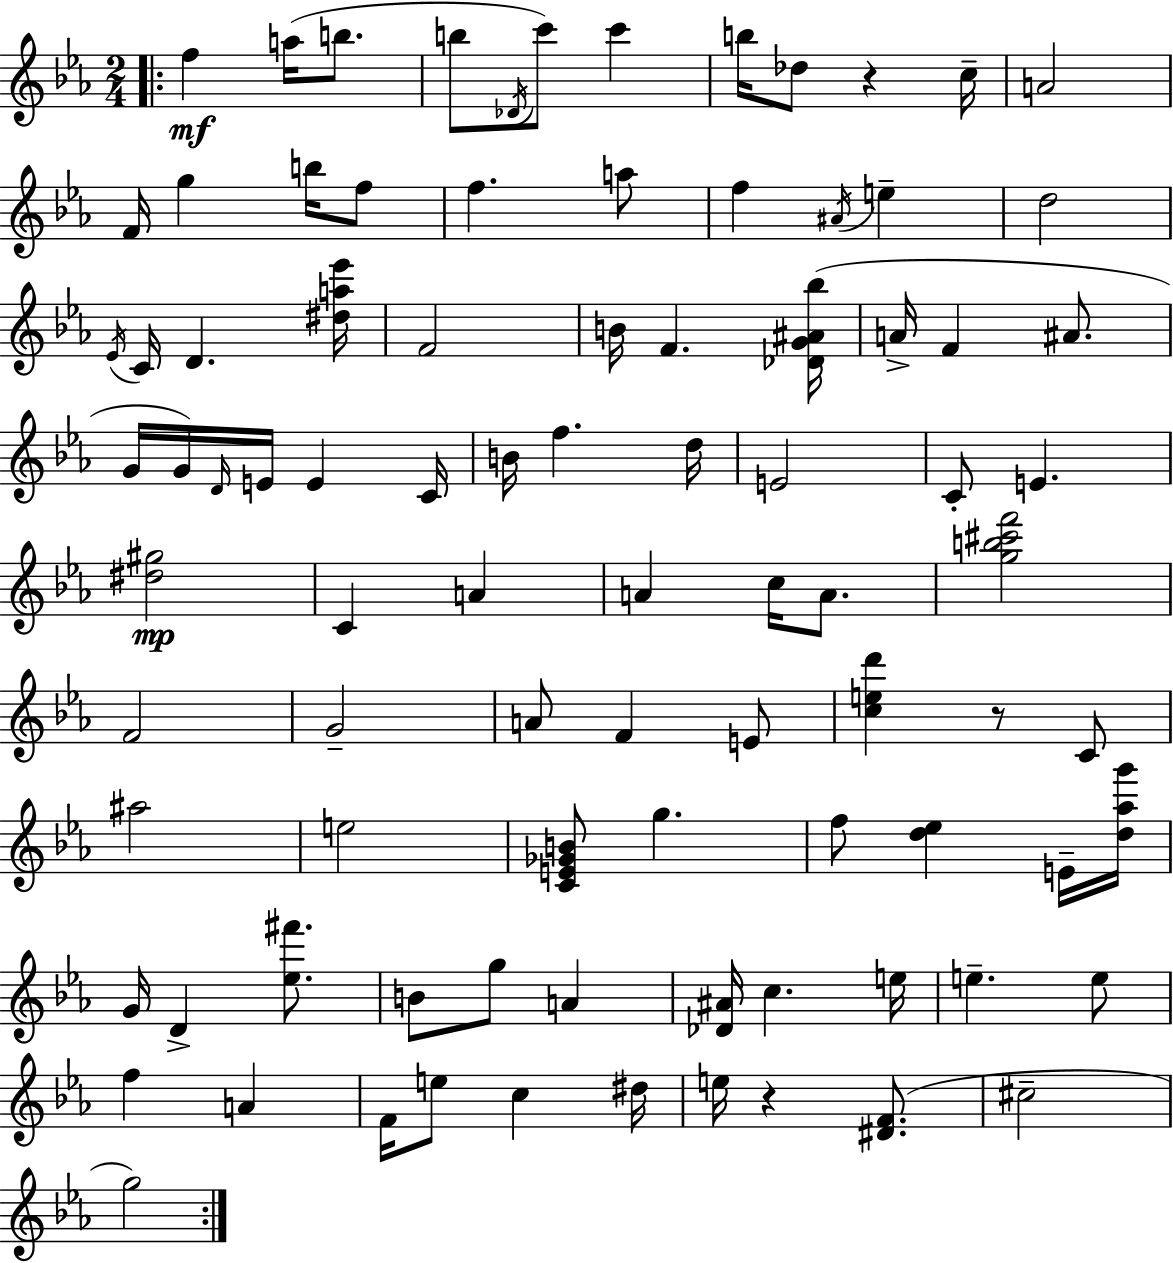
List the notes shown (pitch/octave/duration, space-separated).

F5/q A5/s B5/e. B5/e {Db4/s} C6/e C6/q B5/s Db5/e R/q C5/s A4/h F4/s G5/q B5/s F5/e F5/q. A5/e F5/q {A#4/s} E5/q D5/h {Eb4/s} C4/s D4/q. [D#5,A5,Eb6]/s F4/h B4/s F4/q. [Db4,G4,A#4,Bb5]/s A4/s F4/q A#4/e. G4/s G4/s {D4/s} E4/s E4/q C4/s B4/s F5/q. D5/s E4/h C4/e E4/q. [D#5,G#5]/h C4/q A4/q A4/q C5/s A4/e. [G5,B5,C#6,F6]/h F4/h G4/h A4/e F4/q E4/e [C5,E5,D6]/q R/e C4/e A#5/h E5/h [C4,E4,Gb4,B4]/e G5/q. F5/e [D5,Eb5]/q E4/s [D5,Ab5,G6]/s G4/s D4/q [Eb5,F#6]/e. B4/e G5/e A4/q [Db4,A#4]/s C5/q. E5/s E5/q. E5/e F5/q A4/q F4/s E5/e C5/q D#5/s E5/s R/q [D#4,F4]/e. C#5/h G5/h